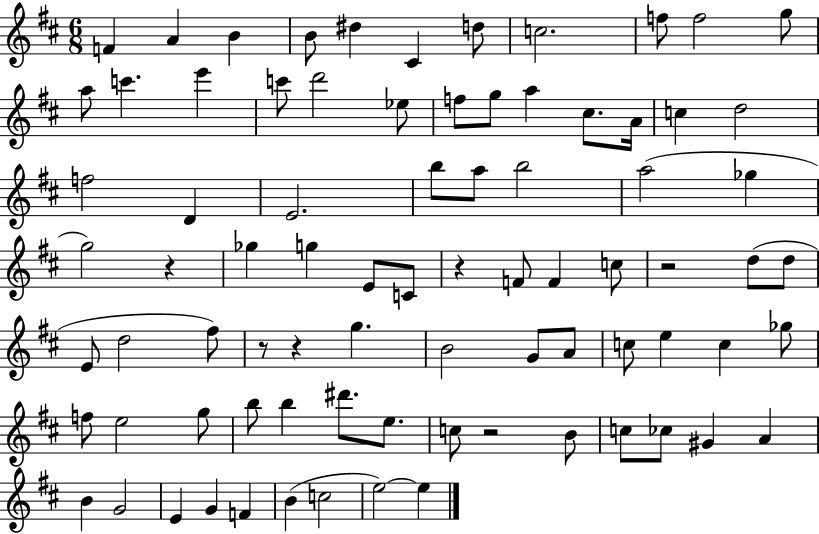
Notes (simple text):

F4/q A4/q B4/q B4/e D#5/q C#4/q D5/e C5/h. F5/e F5/h G5/e A5/e C6/q. E6/q C6/e D6/h Eb5/e F5/e G5/e A5/q C#5/e. A4/s C5/q D5/h F5/h D4/q E4/h. B5/e A5/e B5/h A5/h Gb5/q G5/h R/q Gb5/q G5/q E4/e C4/e R/q F4/e F4/q C5/e R/h D5/e D5/e E4/e D5/h F#5/e R/e R/q G5/q. B4/h G4/e A4/e C5/e E5/q C5/q Gb5/e F5/e E5/h G5/e B5/e B5/q D#6/e. E5/e. C5/e R/h B4/e C5/e Cb5/e G#4/q A4/q B4/q G4/h E4/q G4/q F4/q B4/q C5/h E5/h E5/q